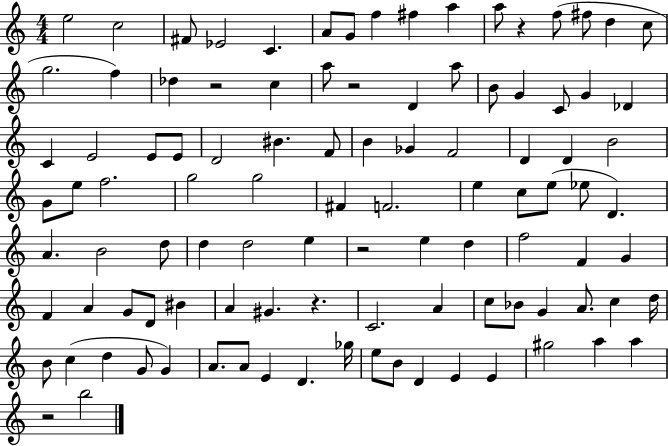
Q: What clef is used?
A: treble